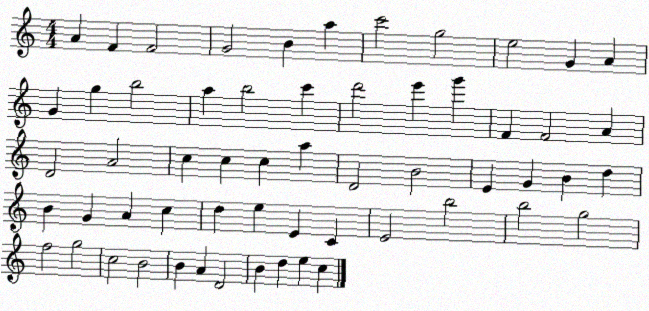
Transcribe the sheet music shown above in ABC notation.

X:1
T:
M:4/4
L:1/8
K:C
A2 F2 F4 | G4 B2 a2 | c'4 g4 | e4 G2 A2 |
G2 g2 b4 | a2 b4 c'2 | d'4 e'2 g'2 | F2 F4 A2 |
D4 A4 | c2 c2 c2 a2 | D4 B4 | E2 G2 B2 d2 |
B2 G2 A2 c2 | d2 e2 E2 C2 | E4 b4 | b4 g4 |
f4 g4 | c4 B4 | B2 A2 D4 | B2 d2 e2 c2 |]